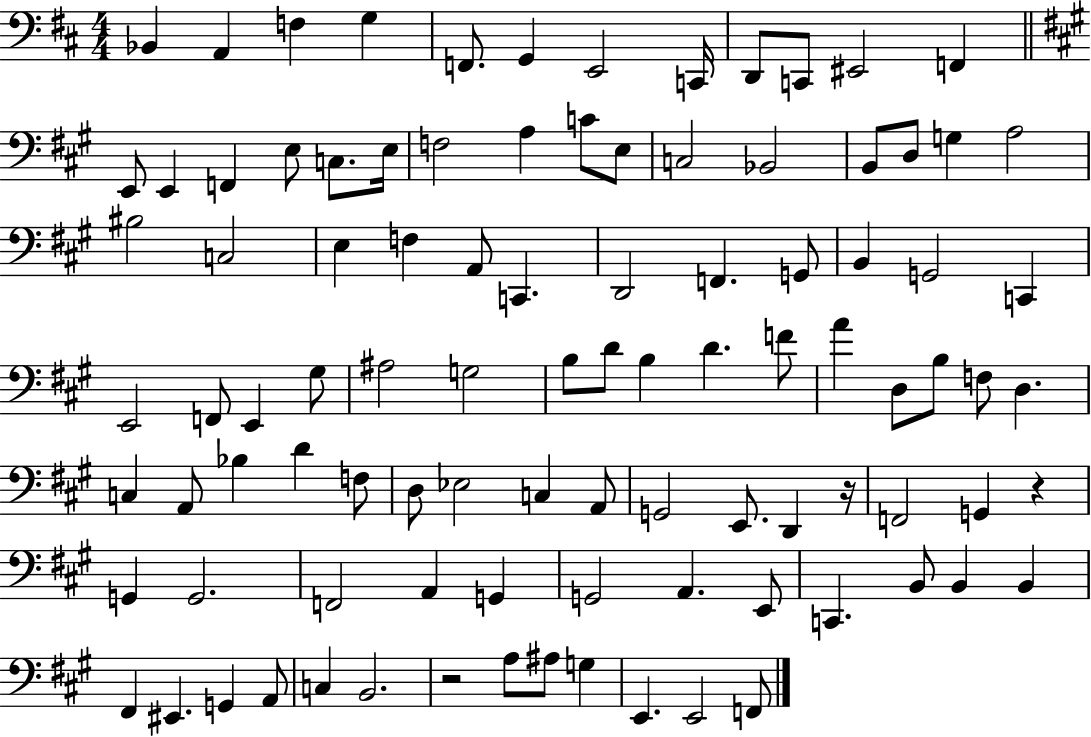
X:1
T:
M:4/4
L:1/8
K:D clef=bass
_B,,2 A,,2 =F,2 G,2 | =F,,3/2 G,,2 E,,4 =C,,/2 | D,, =C,, ^E,,4 =F,,2 ||
K:A clef=bass
E,, E,,2 =F,,2 E, =C,3/2 E,/2 | =F,4 A,2 =C E, | =C,4 _B,,4 | B,, D, =G,2 A,4 |
^B,4 =C,4 | E,2 =F,2 A,, =C,,3 | D,,4 =F,,3 =G,, | B,,2 =G,,4 =C,,2 |
E,,4 =F,, E,,2 G, | ^A,4 =G,4 | B, D B,2 D3 =F | A2 D, B, =F, D,3 |
=C,2 A,, _B,2 D2 =F, | D, _E,4 =C,2 A,, | =G,,4 E,,3/2 D,,2 z/2 | =F,,4 =G,,2 z2 |
=G,,2 =G,,6 | =F,,4 A,,2 =G,,2 | =G,,4 A,,3 E,, | =C,,3 B,, B,,2 B,,2 |
F,,2 ^E,,3 =G,,2 A,, | =C,2 B,,6 | z4 A, ^A, =G,2 | E,,3 E,,4 =F,, |]